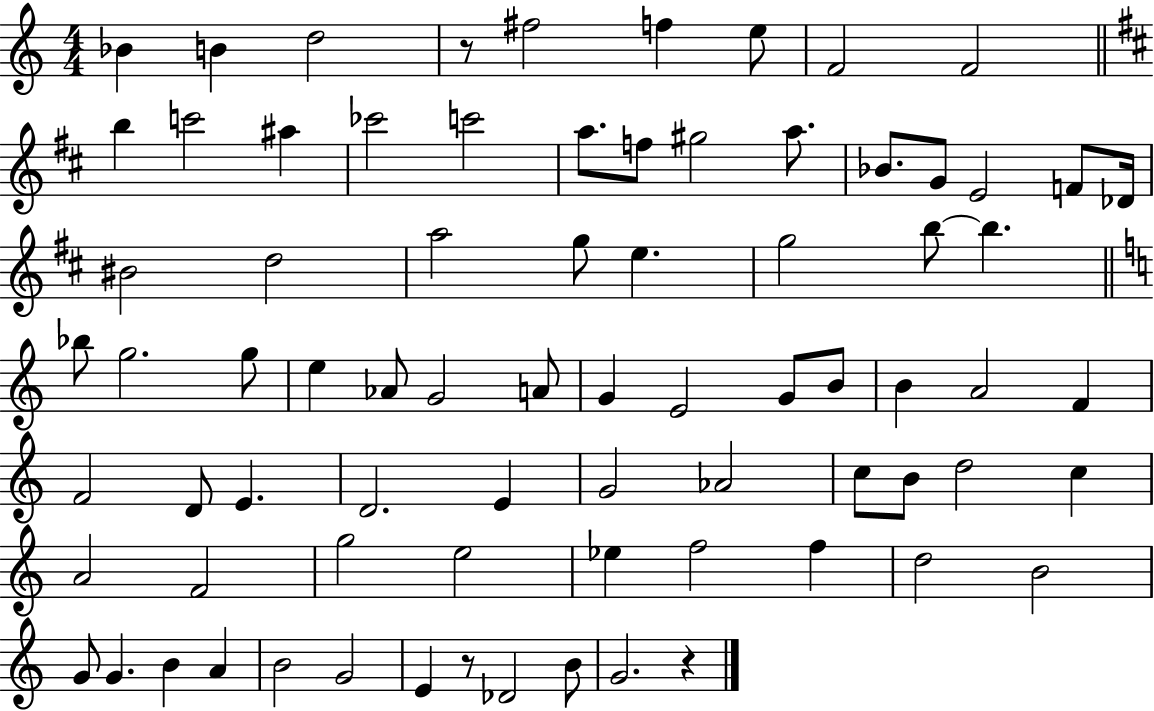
X:1
T:
M:4/4
L:1/8
K:C
_B2 =B2 d4 | z ^f4 =f2 e | F4 F4 ||
K:D
b2 =c'4 ^a2 | _c'4 =c'4 | a3/2 =f ^g4 a3/2 | _B3/2 G E4 =F _D/2 |
^B4 d4 | a4 g e3 | g4 b- b3 ||
K:C
_b g6 g | e2 _A G4 =A | G2 E4 G B | B2 A4 F2 |
F4 D E3 | D6 E2 | G4 _A4 | c B d4 c2 |
A4 F4 | g4 e4 | _e2 f4 f2 | d4 B4 |
G G3 B2 A2 | B4 G4 | E2 z _D4 B | G6 z2 |]